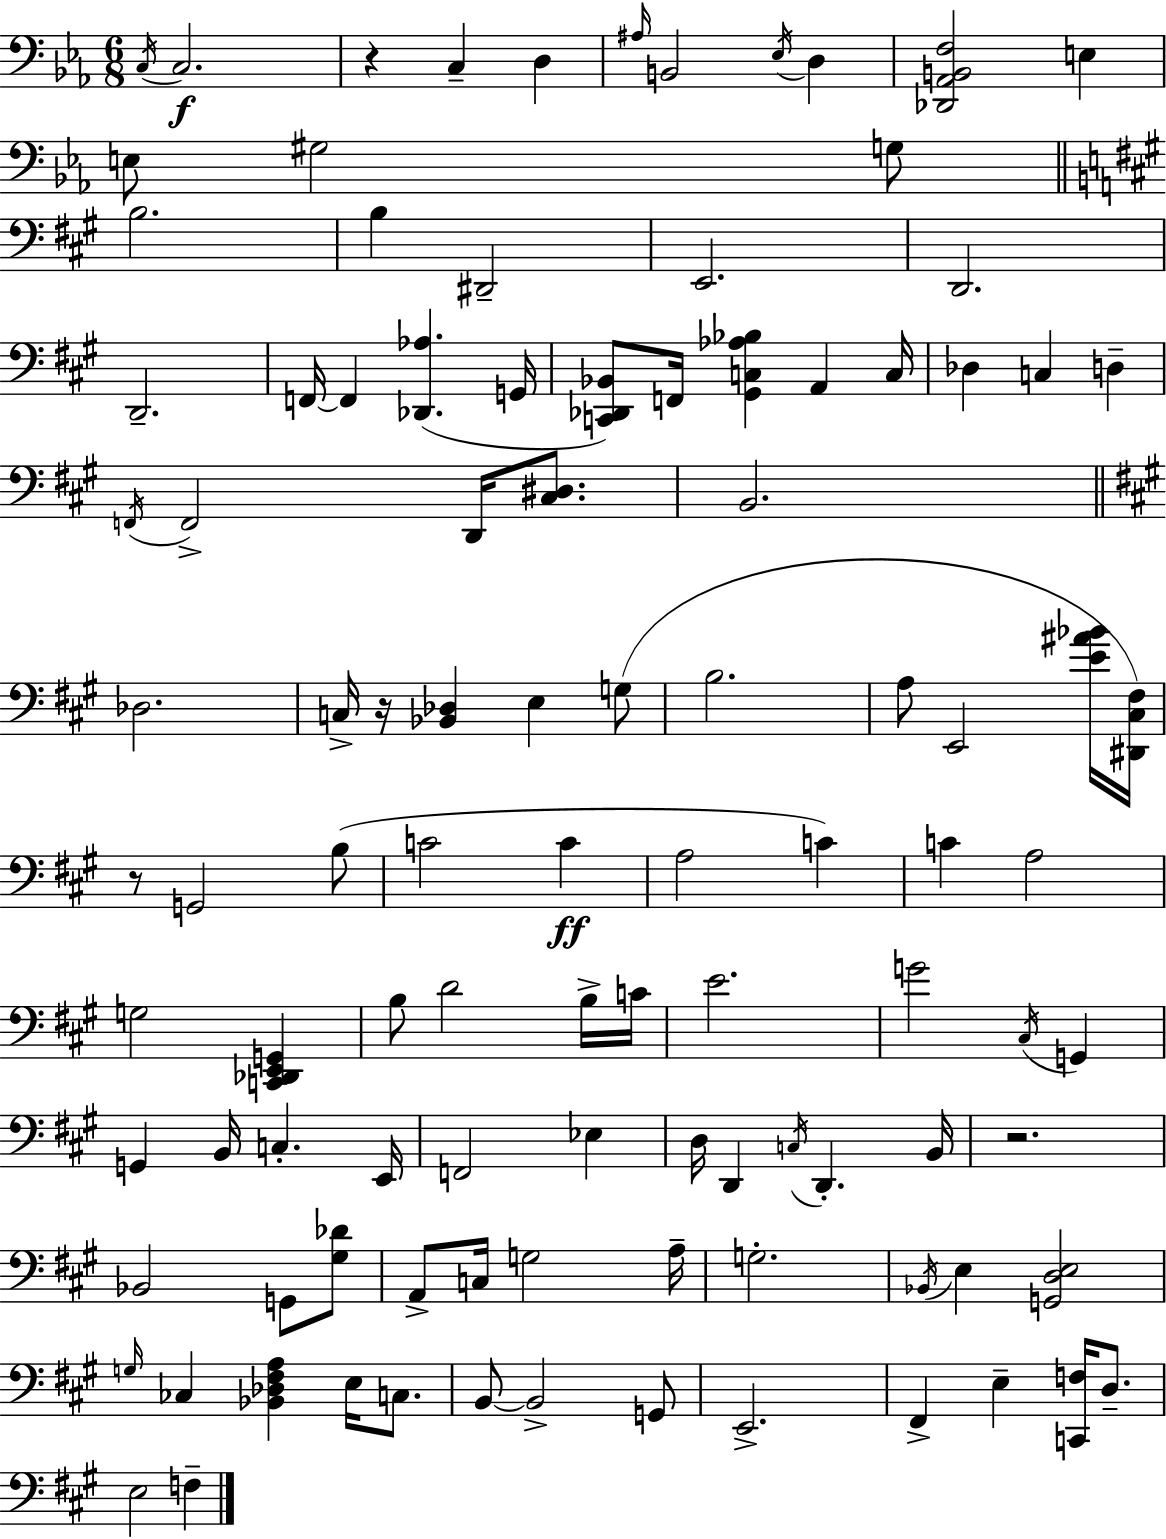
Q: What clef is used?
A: bass